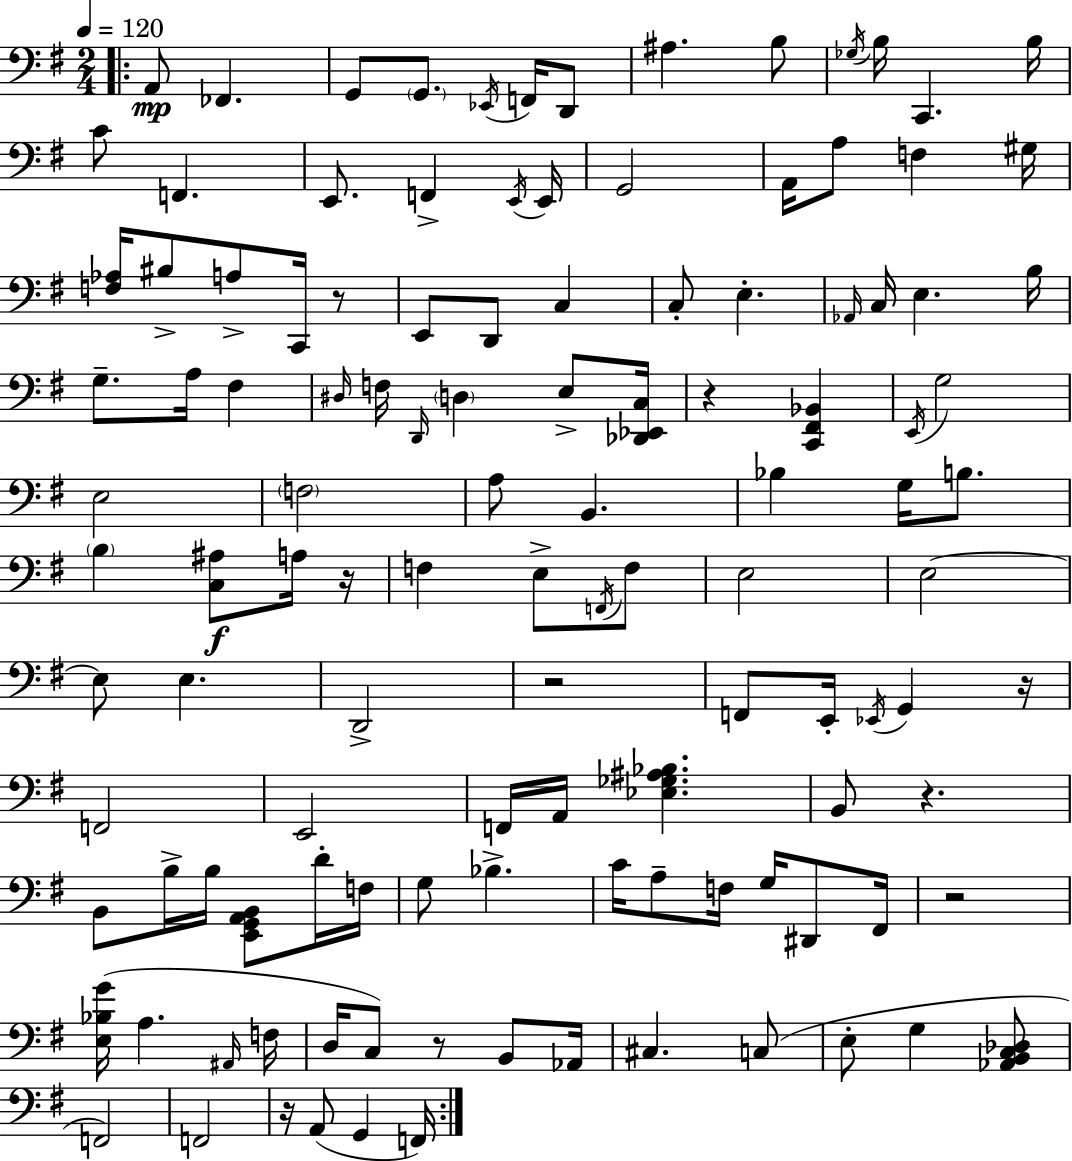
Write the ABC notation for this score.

X:1
T:
M:2/4
L:1/8
Q:1/4=120
K:Em clef=bass
|: !mp!A,, _F,,3 | G,, G,,3/2 {/_E,,/2} =F,,/2 D,, | ^A,3 B, | {/_G,/2} B,/2 C,,3 B,/2 |
C =F,,3 | E,,3/2 !accent!=F,,2 {/E,,/2} E,,/2 | G,,4 | A,,/2 A, =F,2 ^G,/2 |
[=F,_A,]/2 !accent!^B, !accent!=A, C,,/2 z | E,, D,, C,2 | .C, .E,3 | {_A,,/2} C,/2 E,3 B,/2 |
!tenuto!G,3/2 A,/2 F,2 | {^D,/2} =F,/2 {=D,,/2} =D,2 !accent!E, [_D,,_E,,C,]/2 | z2 [C,,F,,_B,,]2 | {/E,,/2} G,4 |
E,4 | =F,4 | A, B,,3 | _B,2 G,/2 =B,3/2 |
B,2 !f![C,^A,] =A,/2 z/2 | =F,2 !accent!E, {/=F,,/2} =F, | E,4 | E,4- |
E, E,3 | !accent!D,,4 | z4 | =F,, .E,,/2 {/_E,,/2} G,,2 z/2 |
=F,,4 | E,,4 | =F,,/2 A,,/2 [_E,_G,^A,_B,]3 | B,, z3 |
B,, !accent!B,/2 B,/2 [E,,G,,A,,B,,] .D/2 =F,/2 | G, !accent!_B,3 | C/2 !tenuto!A, =F,/2 G,/2 ^D,, ^F,,/2 | z4 |
([E,_B,G]/2 A,3 {^A,,/2} =F,/2 | D,/2 C,) z B,, _A,,/2 | ^C,3 (=C, | .E, G,2 [_A,,B,,C,_D,] |
=F,,4) | =F,,4 | z/2 (A,, G,,2 =F,,/2) :|